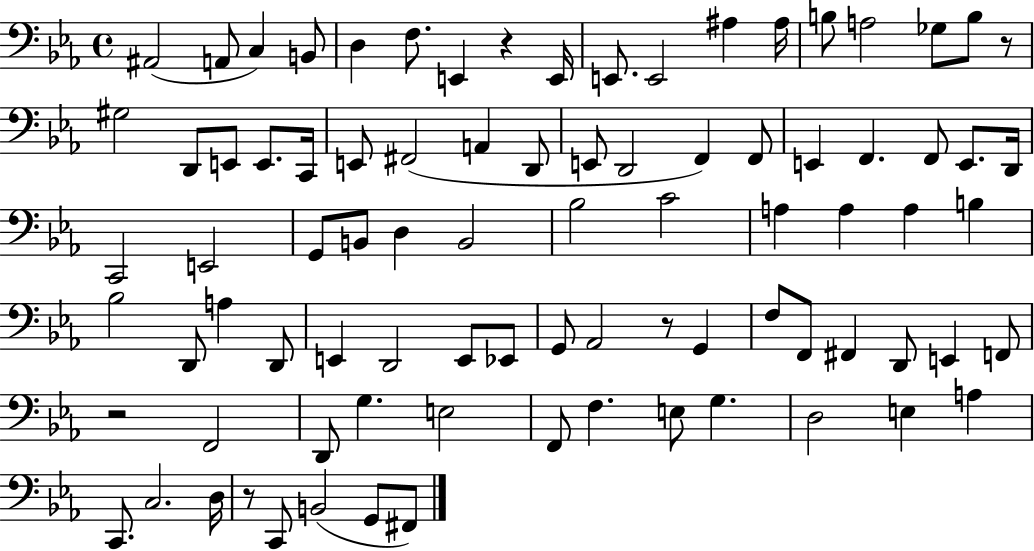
A#2/h A2/e C3/q B2/e D3/q F3/e. E2/q R/q E2/s E2/e. E2/h A#3/q A#3/s B3/e A3/h Gb3/e B3/e R/e G#3/h D2/e E2/e E2/e. C2/s E2/e F#2/h A2/q D2/e E2/e D2/h F2/q F2/e E2/q F2/q. F2/e E2/e. D2/s C2/h E2/h G2/e B2/e D3/q B2/h Bb3/h C4/h A3/q A3/q A3/q B3/q Bb3/h D2/e A3/q D2/e E2/q D2/h E2/e Eb2/e G2/e Ab2/h R/e G2/q F3/e F2/e F#2/q D2/e E2/q F2/e R/h F2/h D2/e G3/q. E3/h F2/e F3/q. E3/e G3/q. D3/h E3/q A3/q C2/e. C3/h. D3/s R/e C2/e B2/h G2/e F#2/e